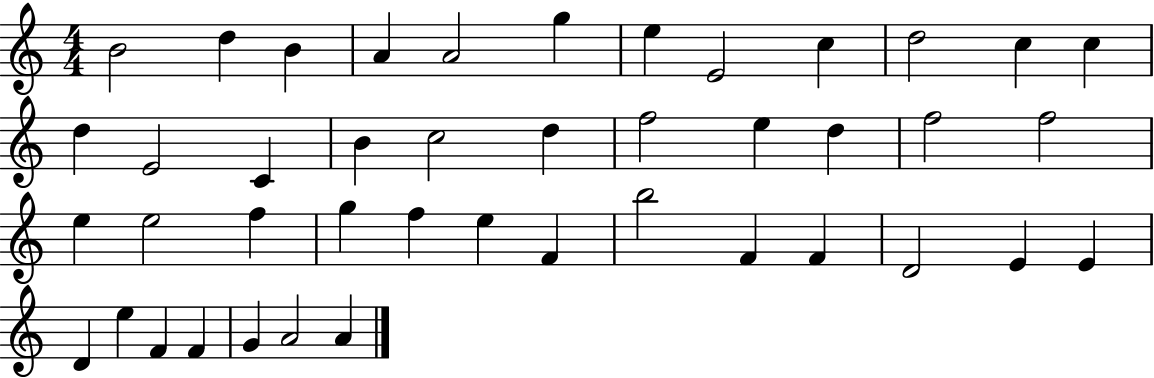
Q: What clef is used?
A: treble